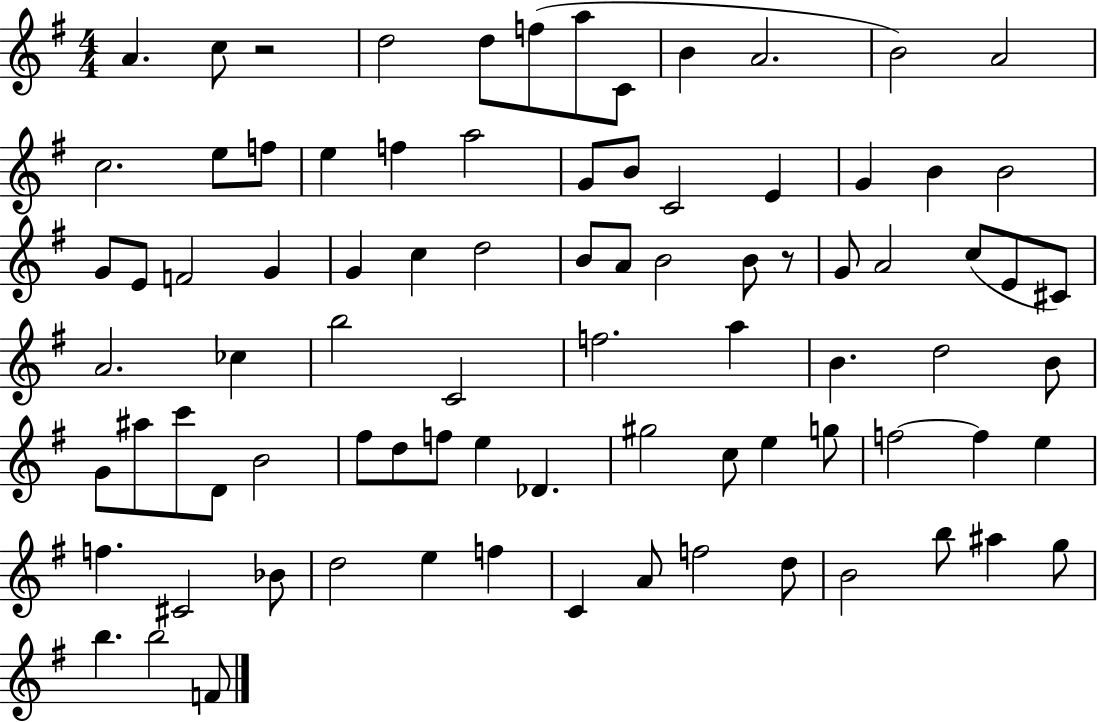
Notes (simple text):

A4/q. C5/e R/h D5/h D5/e F5/e A5/e C4/e B4/q A4/h. B4/h A4/h C5/h. E5/e F5/e E5/q F5/q A5/h G4/e B4/e C4/h E4/q G4/q B4/q B4/h G4/e E4/e F4/h G4/q G4/q C5/q D5/h B4/e A4/e B4/h B4/e R/e G4/e A4/h C5/e E4/e C#4/e A4/h. Cb5/q B5/h C4/h F5/h. A5/q B4/q. D5/h B4/e G4/e A#5/e C6/e D4/e B4/h F#5/e D5/e F5/e E5/q Db4/q. G#5/h C5/e E5/q G5/e F5/h F5/q E5/q F5/q. C#4/h Bb4/e D5/h E5/q F5/q C4/q A4/e F5/h D5/e B4/h B5/e A#5/q G5/e B5/q. B5/h F4/e